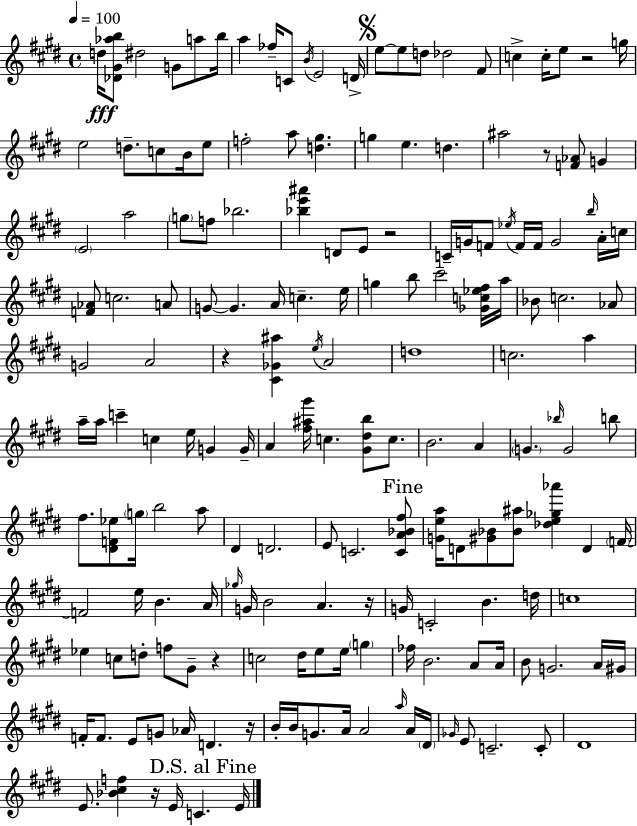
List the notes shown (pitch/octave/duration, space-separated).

D5/s [Db4,G#4,Ab5,B5]/e D#5/h G4/e A5/e B5/s A5/q Fb5/s C4/e {B4/s} E4/h D4/s E5/e E5/e D5/e Db5/h F#4/e C5/q C5/s E5/e R/h G5/s E5/h D5/e. C5/e B4/s E5/e F5/h A5/e [D5,G#5]/q. G5/q E5/q. D5/q. A#5/h R/e [F4,Ab4]/e G4/q E4/h A5/h G5/e F5/e Bb5/h. [Bb5,E6,A#6]/q D4/e E4/e R/h C4/s G4/s F4/e {Eb5/s} F4/s F4/s G4/h {B5/s} A4/s C5/s [F4,Ab4]/e C5/h. A4/e G4/e G4/q. A4/s C5/q. E5/s G5/q B5/e C#6/h [Gb4,C5,Eb5,F#5]/s A5/s Bb4/e C5/h. Ab4/e G4/h A4/h R/q [C#4,Gb4,A#5]/q {E5/s} A4/h D5/w C5/h. A5/q A5/s A5/s C6/q C5/q E5/s G4/q G4/s A4/q [F#5,A#5,G#6]/s C5/q. [G#4,D#5,B5]/e C5/e. B4/h. A4/q G4/q. {Bb5/s} G4/h B5/e F#5/e. [D#4,F4,Eb5]/e G5/s B5/h A5/e D#4/q D4/h. E4/e C4/h. [C4,A4,Bb4,F#5]/e [G4,E5,A5]/s D4/e [G#4,Bb4]/e [Bb4,A#5]/e [Db5,E5,Gb5,Ab6]/q D4/q F4/s F4/h E5/s B4/q. A4/s {Gb5/s} G4/s B4/h A4/q. R/s G4/s C4/h B4/q. D5/s C5/w Eb5/q C5/e D5/e F5/e G#4/e R/q C5/h D#5/s E5/e E5/s G5/q Fb5/s B4/h. A4/e A4/s B4/e G4/h. A4/s G#4/s F4/s F4/e. E4/e G4/e Ab4/s D4/q. R/s B4/s B4/s G4/e. A4/s A4/h {A5/s} A4/s D#4/s {Gb4/s} E4/e C4/h. C4/e D#4/w E4/e. [Bb4,C#5,F5]/q R/s E4/s C4/q. E4/s